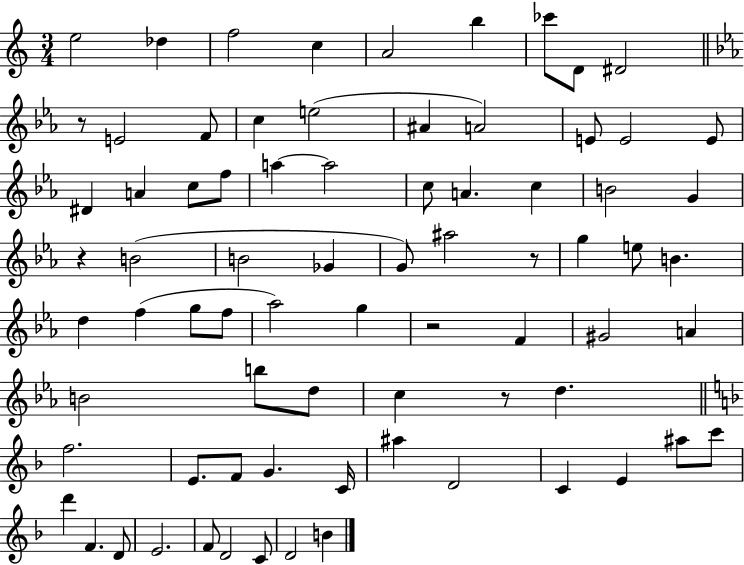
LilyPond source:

{
  \clef treble
  \numericTimeSignature
  \time 3/4
  \key c \major
  e''2 des''4 | f''2 c''4 | a'2 b''4 | ces'''8 d'8 dis'2 | \break \bar "||" \break \key ees \major r8 e'2 f'8 | c''4 e''2( | ais'4 a'2) | e'8 e'2 e'8 | \break dis'4 a'4 c''8 f''8 | a''4~ a''2 | c''8 a'4. c''4 | b'2 g'4 | \break r4 b'2( | b'2 ges'4 | g'8) ais''2 r8 | g''4 e''8 b'4. | \break d''4 f''4( g''8 f''8 | aes''2) g''4 | r2 f'4 | gis'2 a'4 | \break b'2 b''8 d''8 | c''4 r8 d''4. | \bar "||" \break \key f \major f''2. | e'8. f'8 g'4. c'16 | ais''4 d'2 | c'4 e'4 ais''8 c'''8 | \break d'''4 f'4. d'8 | e'2. | f'8 d'2 c'8 | d'2 b'4 | \break \bar "|."
}